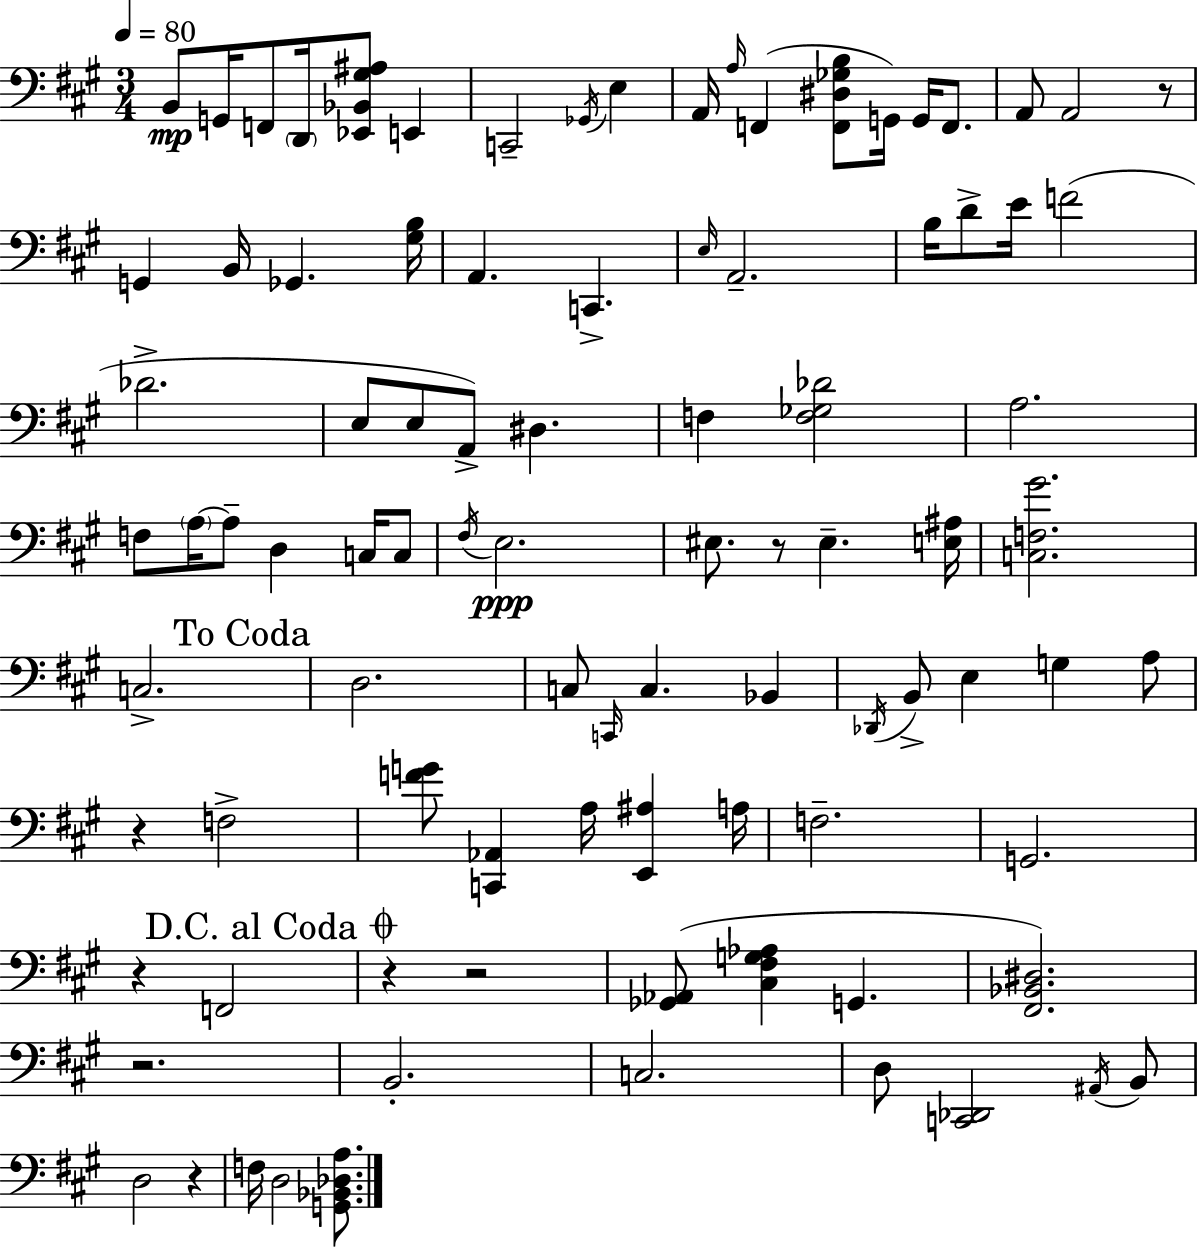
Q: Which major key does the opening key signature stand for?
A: A major